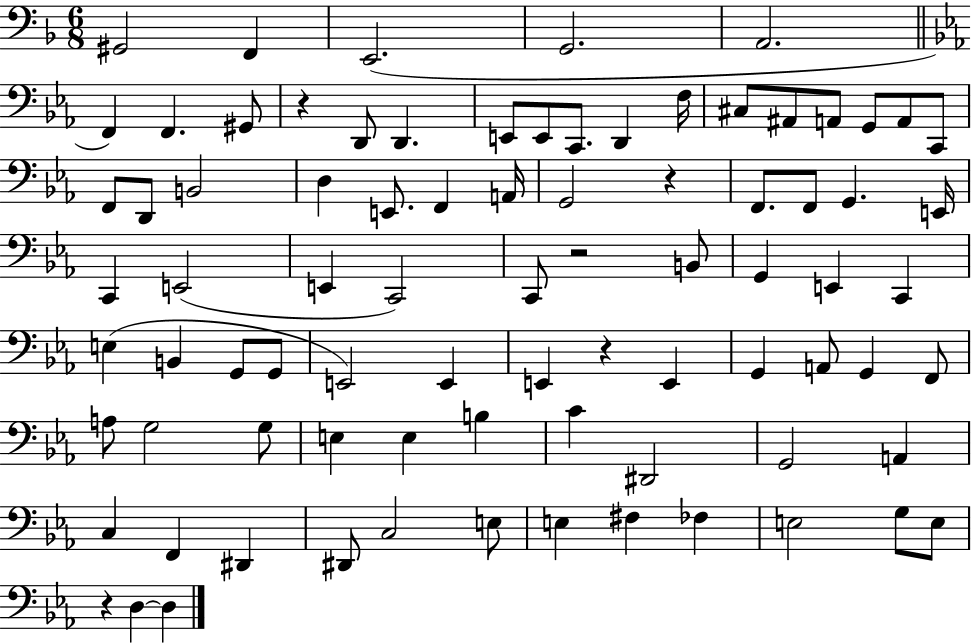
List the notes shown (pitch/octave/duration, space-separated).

G#2/h F2/q E2/h. G2/h. A2/h. F2/q F2/q. G#2/e R/q D2/e D2/q. E2/e E2/e C2/e. D2/q F3/s C#3/e A#2/e A2/e G2/e A2/e C2/e F2/e D2/e B2/h D3/q E2/e. F2/q A2/s G2/h R/q F2/e. F2/e G2/q. E2/s C2/q E2/h E2/q C2/h C2/e R/h B2/e G2/q E2/q C2/q E3/q B2/q G2/e G2/e E2/h E2/q E2/q R/q E2/q G2/q A2/e G2/q F2/e A3/e G3/h G3/e E3/q E3/q B3/q C4/q D#2/h G2/h A2/q C3/q F2/q D#2/q D#2/e C3/h E3/e E3/q F#3/q Fb3/q E3/h G3/e E3/e R/q D3/q D3/q